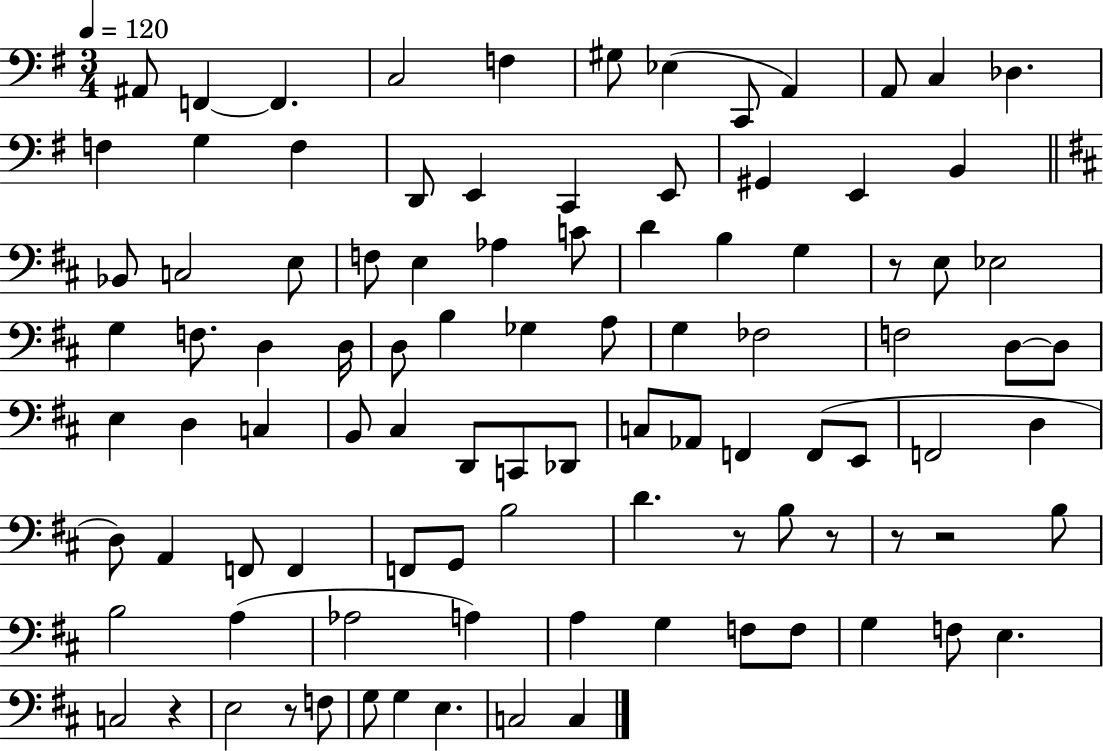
A#2/e F2/q F2/q. C3/h F3/q G#3/e Eb3/q C2/e A2/q A2/e C3/q Db3/q. F3/q G3/q F3/q D2/e E2/q C2/q E2/e G#2/q E2/q B2/q Bb2/e C3/h E3/e F3/e E3/q Ab3/q C4/e D4/q B3/q G3/q R/e E3/e Eb3/h G3/q F3/e. D3/q D3/s D3/e B3/q Gb3/q A3/e G3/q Fb3/h F3/h D3/e D3/e E3/q D3/q C3/q B2/e C#3/q D2/e C2/e Db2/e C3/e Ab2/e F2/q F2/e E2/e F2/h D3/q D3/e A2/q F2/e F2/q F2/e G2/e B3/h D4/q. R/e B3/e R/e R/e R/h B3/e B3/h A3/q Ab3/h A3/q A3/q G3/q F3/e F3/e G3/q F3/e E3/q. C3/h R/q E3/h R/e F3/e G3/e G3/q E3/q. C3/h C3/q